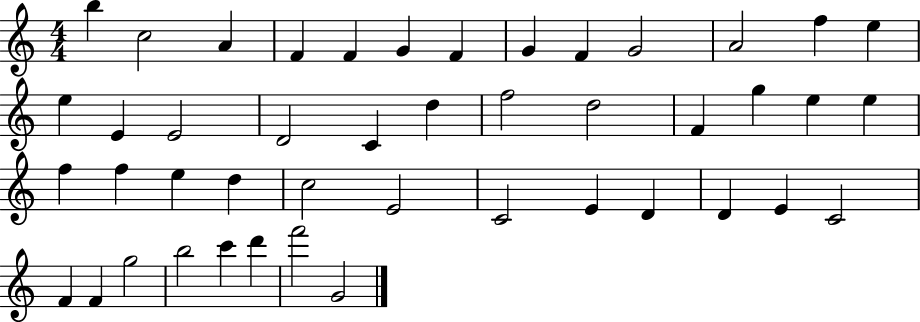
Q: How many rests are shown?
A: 0